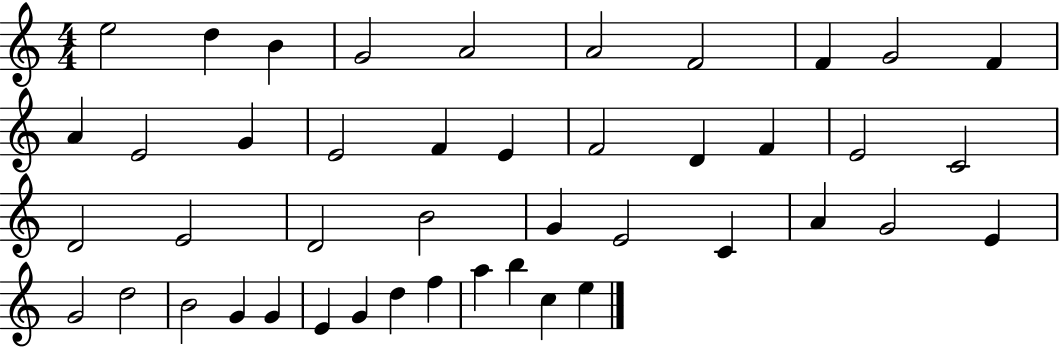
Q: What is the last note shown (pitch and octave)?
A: E5